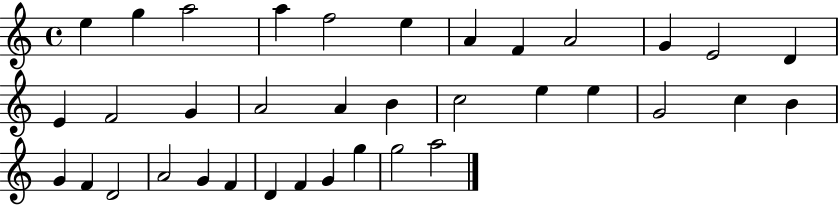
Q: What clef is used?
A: treble